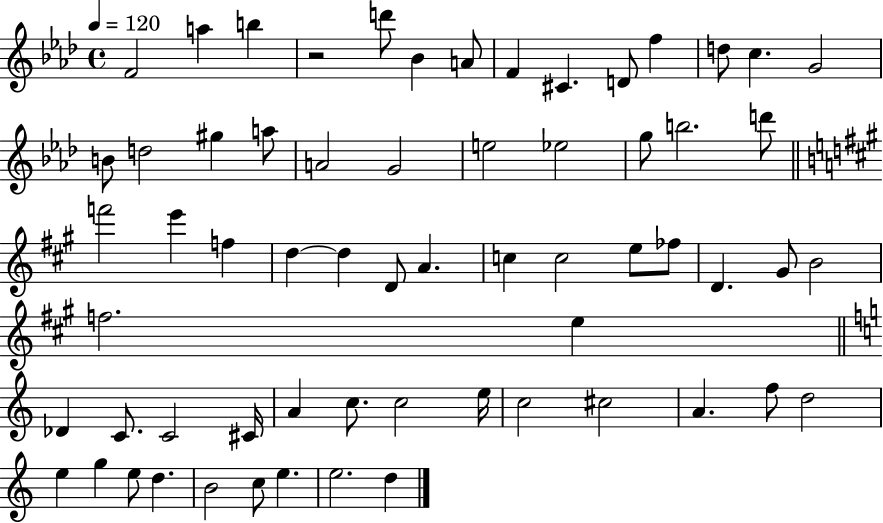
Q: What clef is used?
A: treble